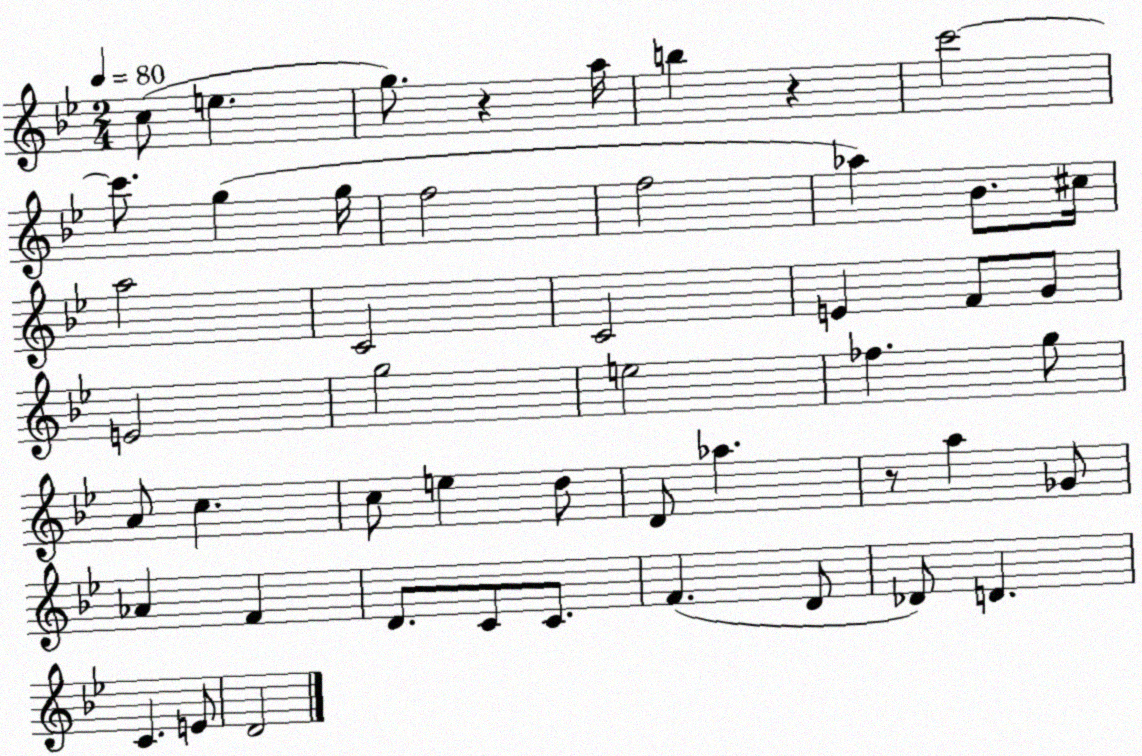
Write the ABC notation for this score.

X:1
T:
M:2/4
L:1/8
Q:1/4=80
K:Bb
(c =e3 | g3/2) z2 a/2 | =b2 z2 | c'4- |
c'3/2 (g2 g/2 | f4 | f4 | _a2) B3/2 ^c/2 |
a4 | C4 | C4 | =E2 F G |
=E4 | g4 | =e4 | _f3 g |
A c3 | c =e2 d | D _a3 | z a2 _G |
_A2 F2 | D3/2 C C3/2 | (F3 D | _D) =D3 |
C3 =E | D4 |]